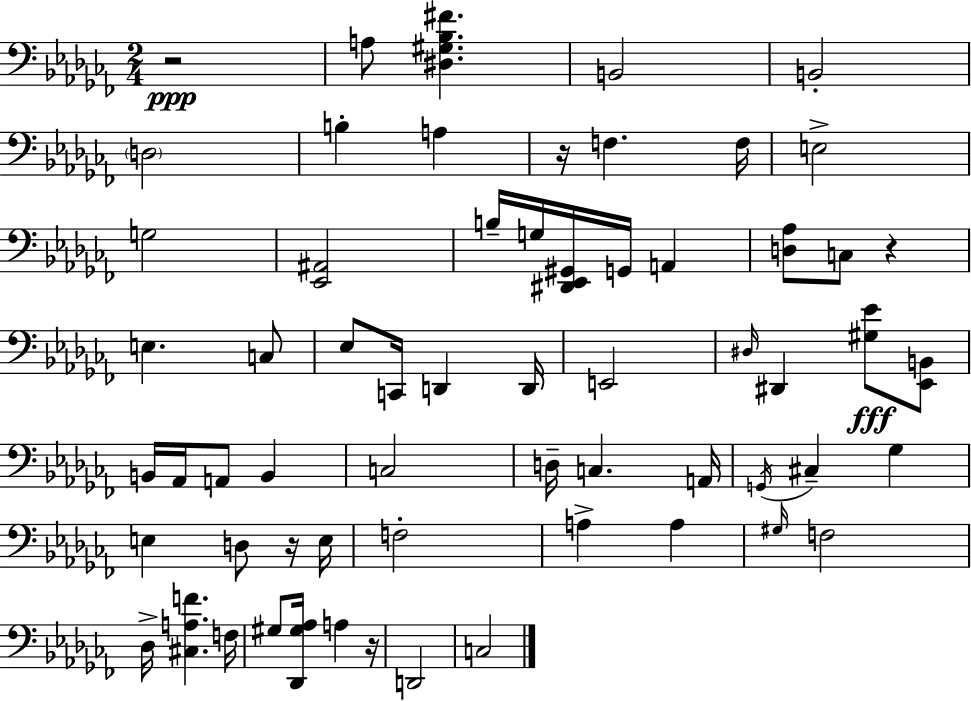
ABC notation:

X:1
T:
M:2/4
L:1/8
K:Abm clef=bass
!ppp!z4 | =A, [^D,^G,B,^F]3 | =B,,4 | .=B,,4 |
=D,4 | .=B,2 =A,2 | z/2 =F,3 =F,/2 | !accent!=E,4 |
=G,4 | [E,,^A,,]4 | !tenuto!=B,/2 =G,/2 [^D,,E,,^G,,]/2 =G,,/2 =A,,2 | [=D,A,] =C, z2 |
=E,3 =C, | E, =C,,/2 =D,,2 =D,,/2 | =E,,4 | {^D,/2} ^D,,2 !fff![^G,E] [E,,=B,,] |
=B,,/2 A,,/2 =A,, =B,,2 | =C,4 | !tenuto!=D,/2 =C,3 =A,,/2 | {/=G,,/2} !tenuto!^C,2 _G,2 |
=E,2 =D, z/2 =E,/2 | .=F,4 | !accent!=A,2 =A,2 | {^G,/2} =F,4 |
!accent!D,/2 [^C,=A,=F]3 =F,/2 | ^G, [D,,^G,A,]/2 =A,2 z/2 | =D,,4 | =C,4 |]